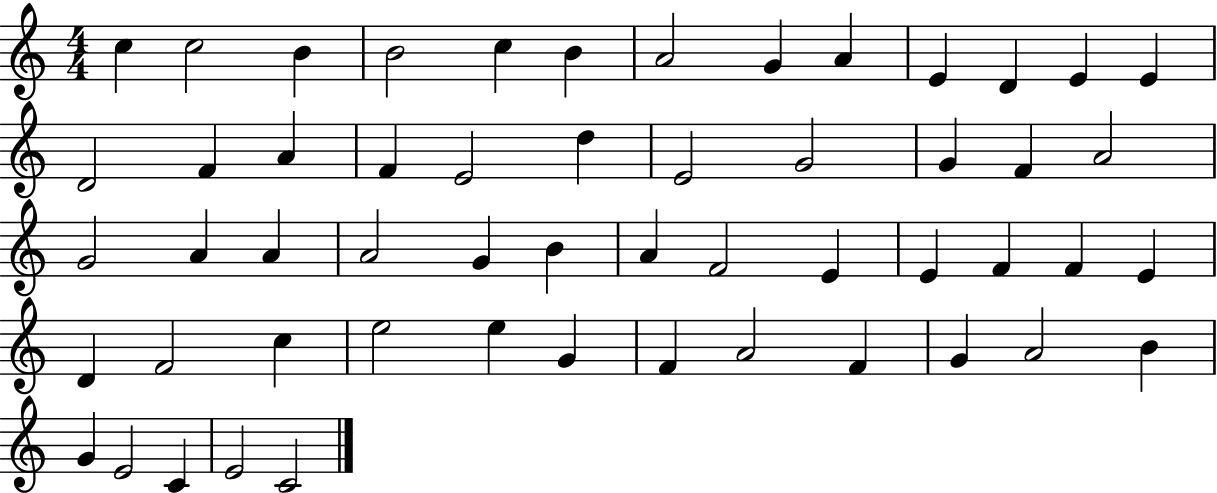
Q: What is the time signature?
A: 4/4